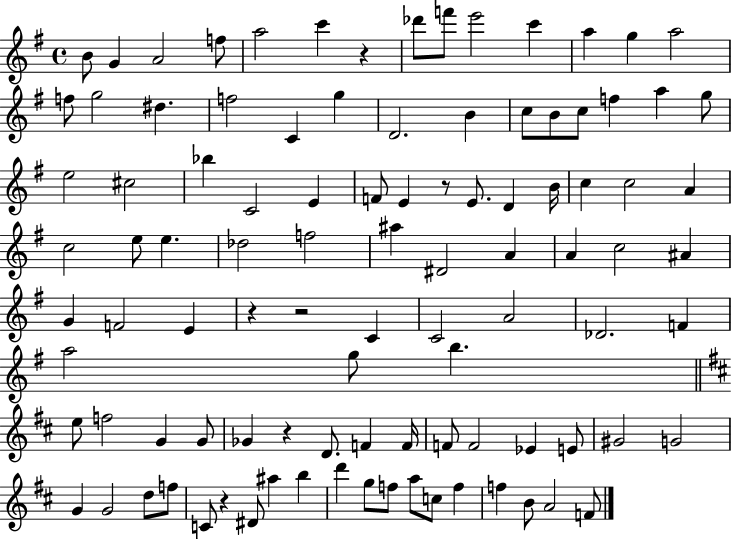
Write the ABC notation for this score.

X:1
T:
M:C
L:1/8
K:G
B G2 A4 =f | a4 c'2 z2 | _d' =f' e'4 c'2 | a2 g2 a4 |
=f g4 ^d3 | =f4 C2 g2 | D6 B2 | c B c =f2 a2 g |
e4 ^c4 | _b2 C4 E2 | =F E2 z E3/2 D2 B/2 | c2 c4 A2 |
c4 e e3 | _d4 =f4 | ^a2 ^D4 =A2 | A2 c4 ^A2 |
G2 =F4 E2 | z2 z4 C2 | C4 A4 | _D6 =F2 |
a4 g b3 ||
K:D
e =f4 G2 G | _G2 z2 D3/2 =F2 =F/2 | =F =F4 _E2 =E | ^G4 =G4 |
G2 G4 d =f | =C z2 ^D ^a2 b2 | d'2 g =f a =c =f2 | =f2 B A4 =F |]